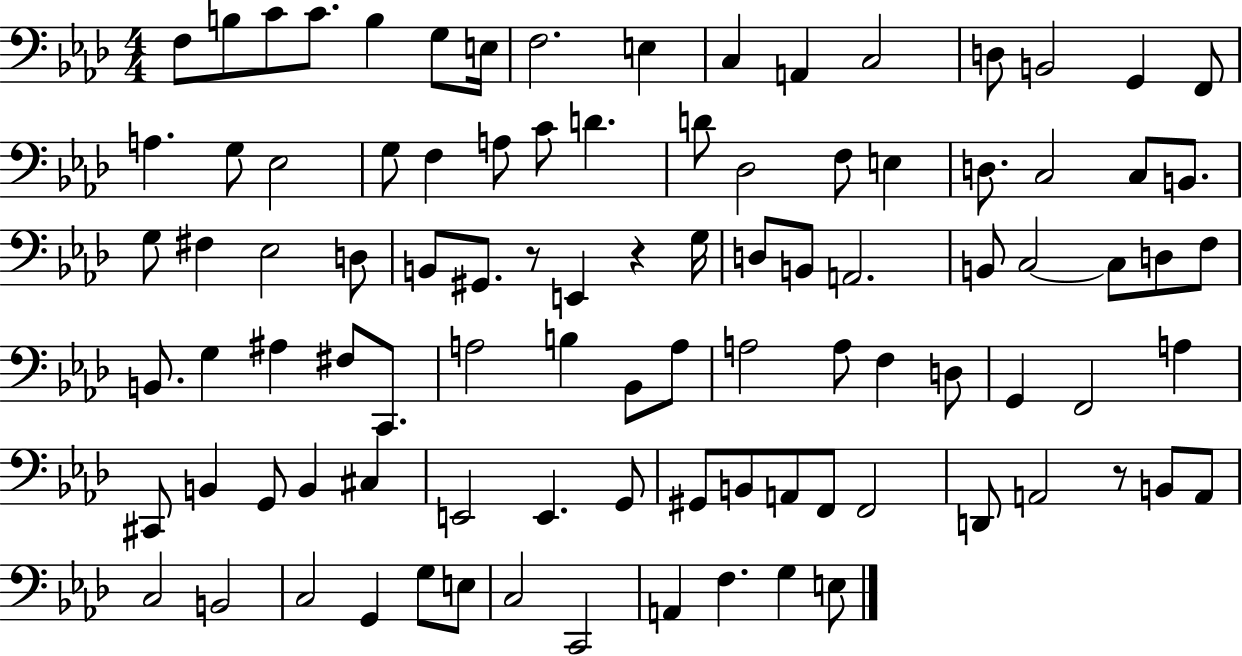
X:1
T:
M:4/4
L:1/8
K:Ab clef=bass
F, =B, C C3/2 =B,2 G, =E,/2 | F,6 =E,2 | C,2 =A,,2 C,4 | =D, =B,,4 G,,2 F,, |
=A,3 G, E,4 | G, F,2 =A, C =D3 | =D _D,4 F, =E,2 | =D,3/2 C,4 C, =B,,3/2 |
G, ^F,2 E,4 =D, | =B,, ^G,,3/2 z =E,,2 z2 =G,/2 | =D, =B,, =A,,6 | =B,, C,4- C, =D, F, |
=B,,3/2 G,2 ^A,2 ^F, C,,3/2 | =A,4 =B,2 _B,, =A, | =A,4 =A, F,2 =D, | G,,2 F,,4 =A,2 |
^C,, =B,,2 G,, =B,,2 ^C,2 | =E,,4 =E,,3 G,, | ^G,, =B,, =A,, F,, F,,4 | =D,, =A,,4 z =B,, =A,, |
C,4 =B,,4 | C,4 G,,2 G, =E, | C,4 C,,4 | =A,,2 F,3 G,2 =E, |]